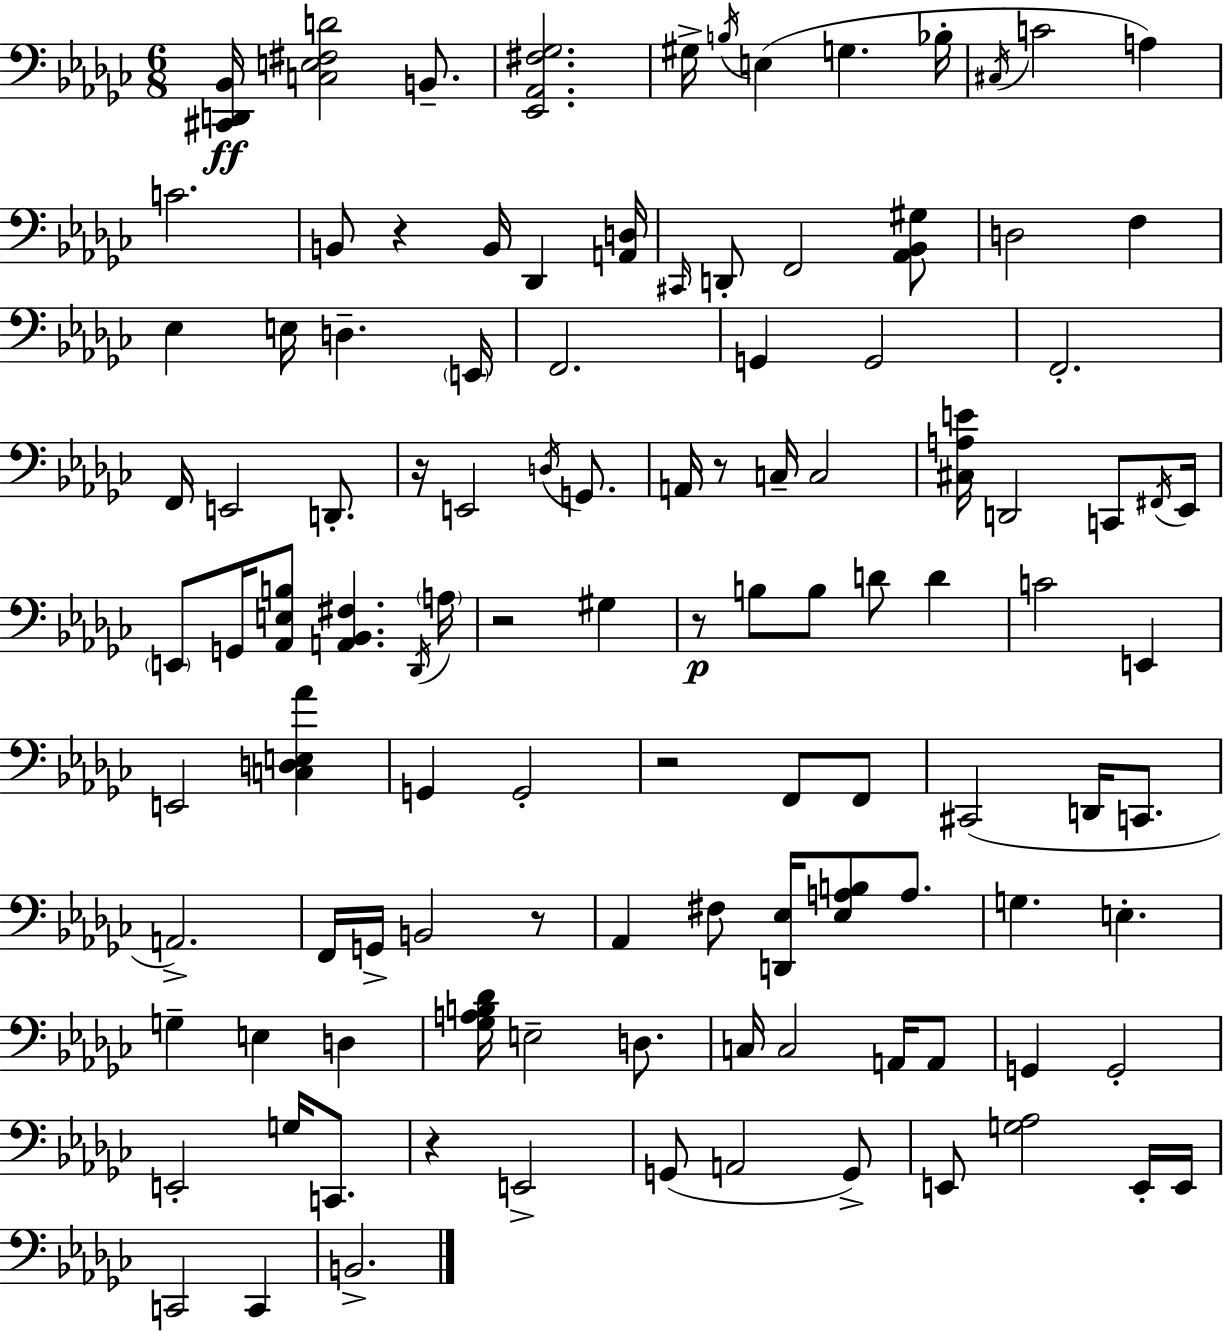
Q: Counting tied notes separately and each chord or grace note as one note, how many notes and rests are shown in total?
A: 112